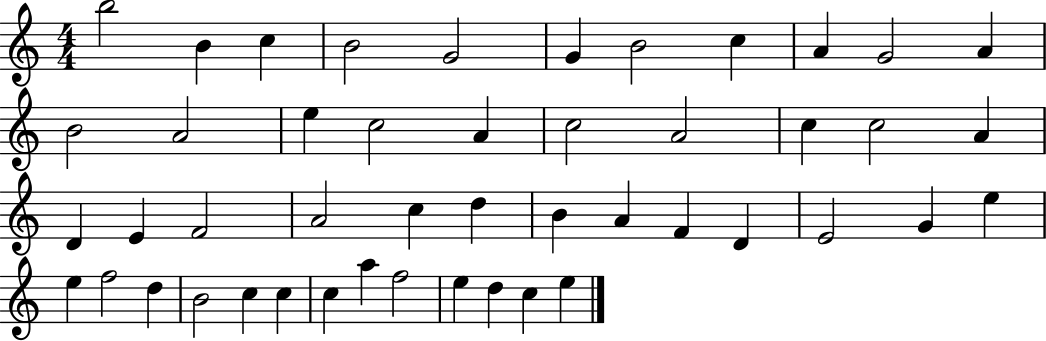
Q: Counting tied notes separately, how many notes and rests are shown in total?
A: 47